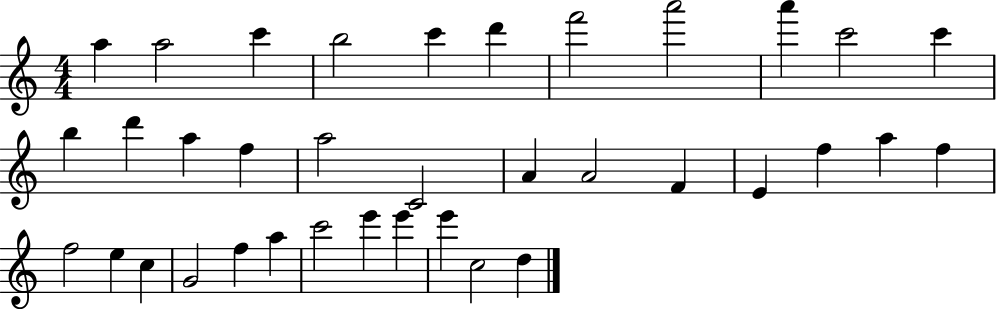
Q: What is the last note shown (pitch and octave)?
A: D5